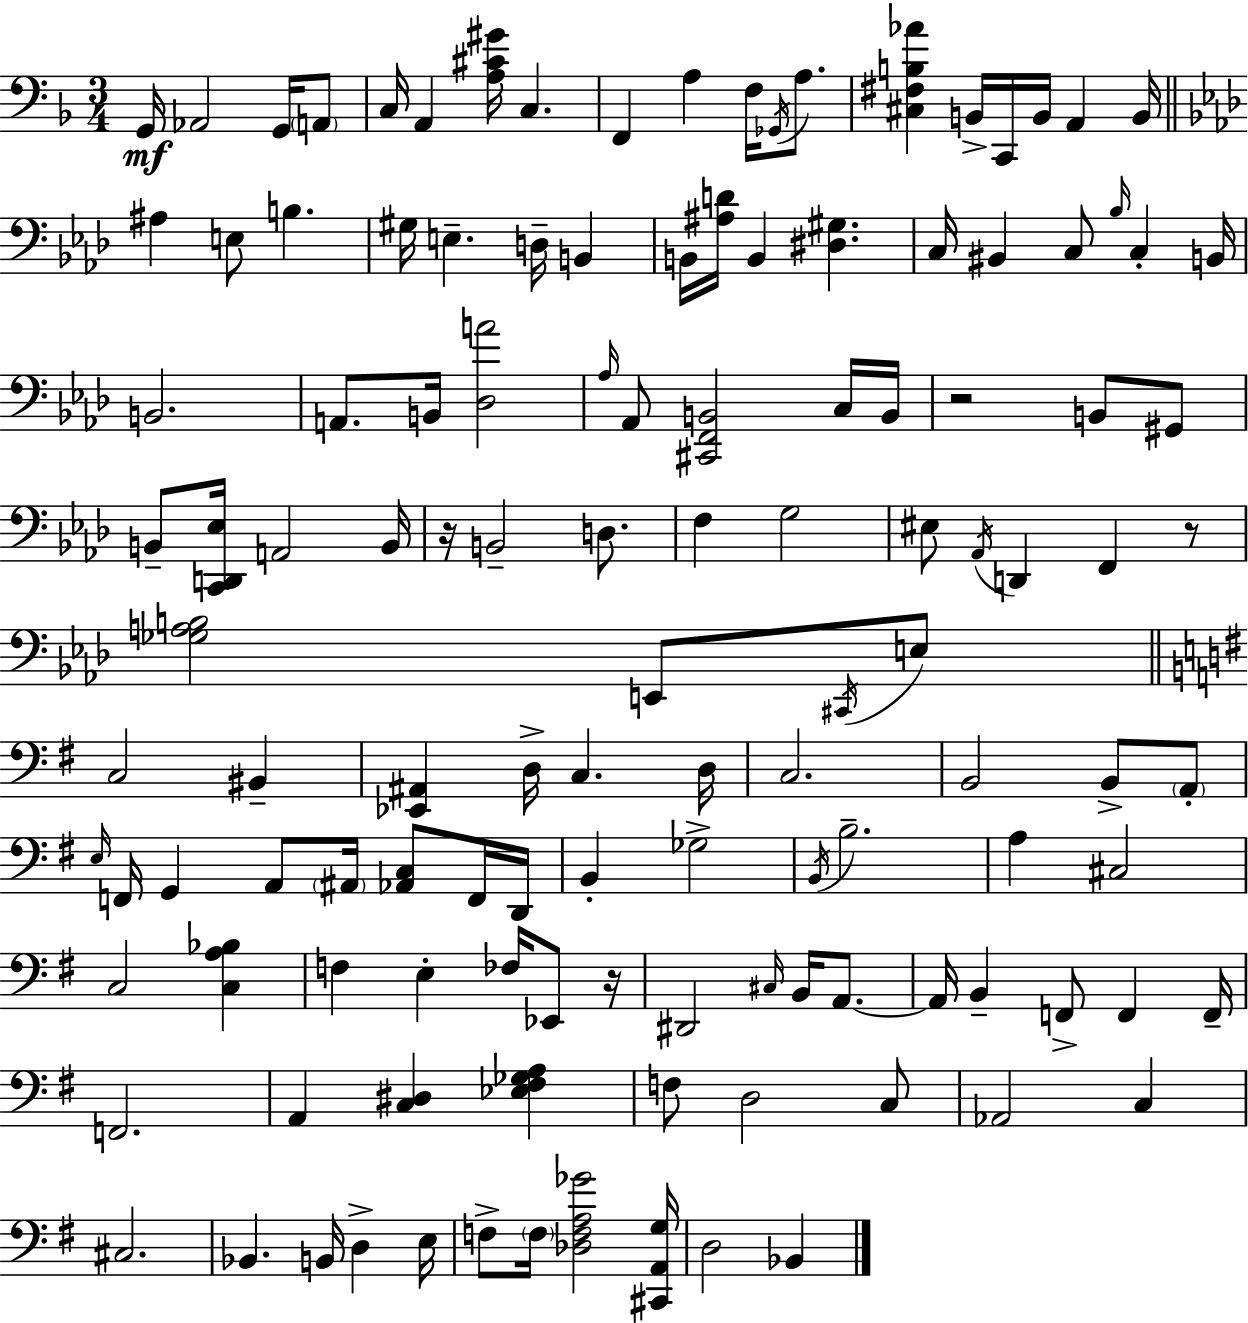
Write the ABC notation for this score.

X:1
T:
M:3/4
L:1/8
K:F clef=bass
!mf!G,,/2 _A,,4 G,,/2 =A,, | C,/2 A,,2 [A,^C^G]/2 =C,3 | F,,2 A,2 F,/2 {/_G,,/2} A,3/2 | [^C,^F,=B,_A]2 !accent!=B,,/2 =C,,/2 =B,,/2 =A,,2 =B,,/2 ||
K:Ab clef=bass
^A,2 =E, =B,3 | ^G,/2 !tenuto!=E,3 !tenuto!=D,/2 =B,,2 | =B,,/2 [^A,=D]/2 =B,,2 [^D,^G,]3 | C,/2 ^B,,2 C, {_B,/2} .C,2 =B,,/2 |
=B,,6 | =A,,3/2 =B,,/2 [D,=A]4 | {A,/2} A,, [^C,,F,,=B,,]4 =C,/2 =B,,/2 | z4 =B,, ^G,, |
!tenuto!=B,, [C,,=D,,E,]/2 =A,,4 =B,,/2 | z/2 !tenuto!=B,,4 =D,3/2 | F,2 G,4 | ^E, {/A,,/2} =D,,2 F,,2 z |
[_G,=A,=B,]4 =E,, {/^C,,/2} =E, ||
K:G clef=bass
C,4 !tenuto!^B,,2 | [_E,,^A,,]2 !accent!D,/2 C,3 D,/2 | C,6 | B,,4 !accent!B,, .A,, |
{E,/2} =F,,/2 G,,2 A,, ^A,,/2 [_A,,C,] =F,,/2 D,,/2 | .B,,2 !accent!_G,4 | {/B,,/2} !tenuto!B,6 | A,2 ^C,4 |
C,4 [C,A,_B,]2 | =F,2 .E,2 _F,/2 _E,, z/2 | ^D,,4 {^C,/2} B,,/2 A,,3/2- | A,,/2 !tenuto!B,,2 !accent!=F,, =F,,2 !tenuto!=F,,/2 |
=F,,6 | A,,2 [C,^D,]2 [_E,F,_G,A,]2 | =F, D,4 C, | _A,,4 C,2 |
^C,6 | _B,,3 =B,,/2 !accent!D,2 E,/2 | !accent!=F, =F,/2 [_D,=F,A,_G]4 [^C,,A,,=G,]/2 | D,4 _B,,2 |]